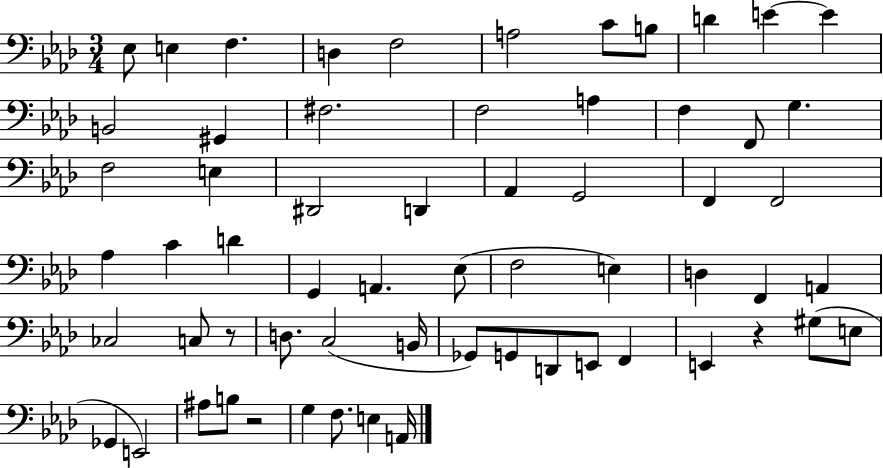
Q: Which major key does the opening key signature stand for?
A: Ab major